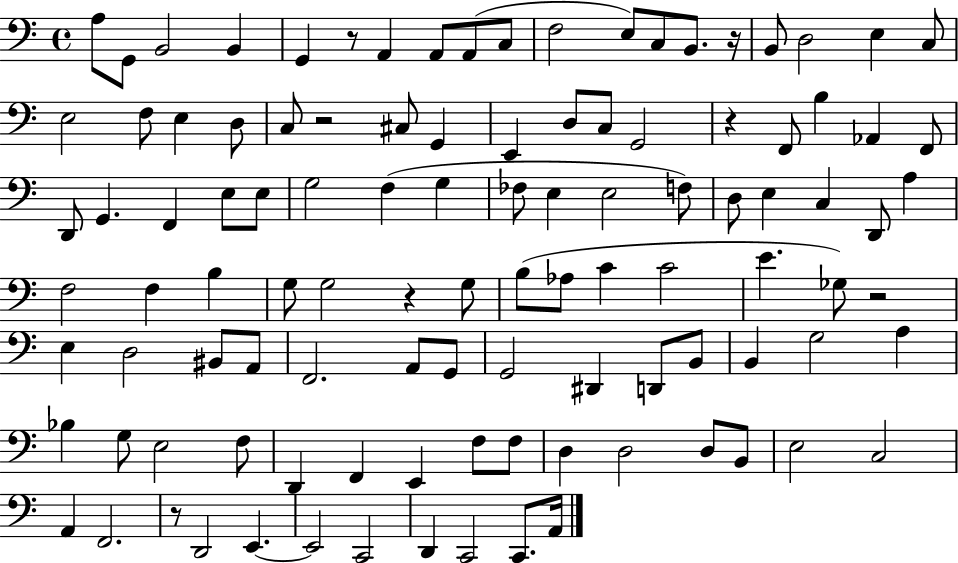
{
  \clef bass
  \time 4/4
  \defaultTimeSignature
  \key c \major
  a8 g,8 b,2 b,4 | g,4 r8 a,4 a,8 a,8( c8 | f2 e8) c8 b,8. r16 | b,8 d2 e4 c8 | \break e2 f8 e4 d8 | c8 r2 cis8 g,4 | e,4 d8 c8 g,2 | r4 f,8 b4 aes,4 f,8 | \break d,8 g,4. f,4 e8 e8 | g2 f4( g4 | fes8 e4 e2 f8) | d8 e4 c4 d,8 a4 | \break f2 f4 b4 | g8 g2 r4 g8 | b8( aes8 c'4 c'2 | e'4. ges8) r2 | \break e4 d2 bis,8 a,8 | f,2. a,8 g,8 | g,2 dis,4 d,8 b,8 | b,4 g2 a4 | \break bes4 g8 e2 f8 | d,4 f,4 e,4 f8 f8 | d4 d2 d8 b,8 | e2 c2 | \break a,4 f,2. | r8 d,2 e,4.~ | e,2 c,2 | d,4 c,2 c,8. a,16 | \break \bar "|."
}